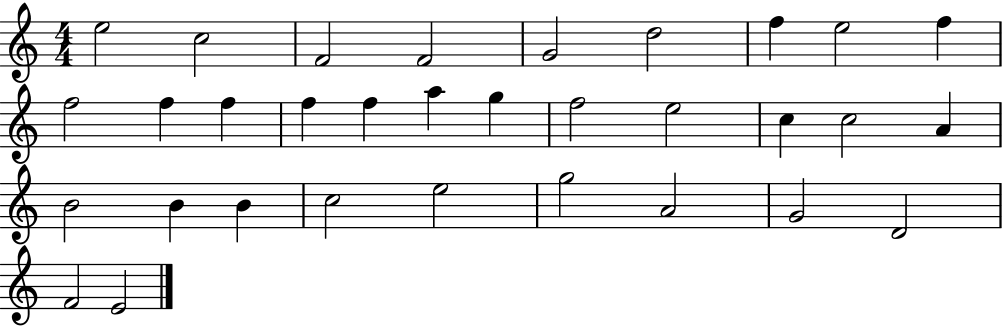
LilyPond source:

{
  \clef treble
  \numericTimeSignature
  \time 4/4
  \key c \major
  e''2 c''2 | f'2 f'2 | g'2 d''2 | f''4 e''2 f''4 | \break f''2 f''4 f''4 | f''4 f''4 a''4 g''4 | f''2 e''2 | c''4 c''2 a'4 | \break b'2 b'4 b'4 | c''2 e''2 | g''2 a'2 | g'2 d'2 | \break f'2 e'2 | \bar "|."
}